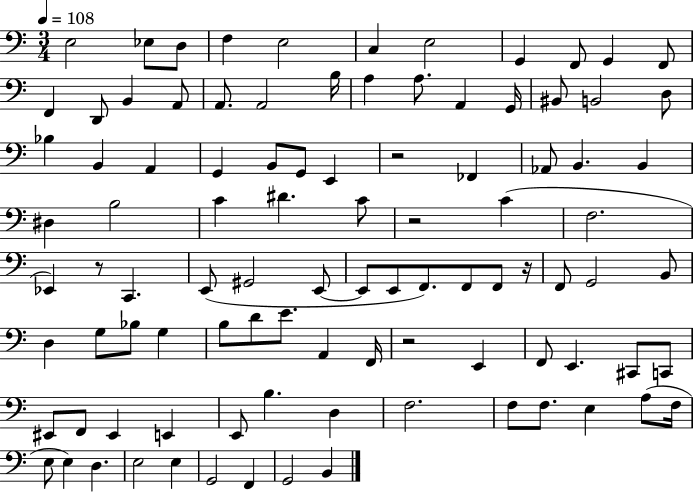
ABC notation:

X:1
T:
M:3/4
L:1/8
Q:1/4=108
K:C clef=bass
E,4 _E, D, | F,2 E,4 | C,2 E,4 | G,,2 F,, G,,2 F,, |
F,,2 D,, B,,2 A,, | A,,3/2 A,,4 B,/2 | A,2 A,3/2 A,,2 G,,/2 | ^B,, =B,,4 D, |
_B,2 =B,,2 A,,2 | G,,2 B,, G,, E,,2 | z4 _F,,2 | _A,, B,,3 B,,2 |
^D,2 B,4 | C2 ^D3 C | z4 (C2 | F,6 |
_E,,2) z C,,3 | (E,, ^G,,4 E,,- | E,, E,, F,,3/2) F,, F,, z/2 | F,, G,,4 B,, |
D,2 G, _B, G,2 | B, D E3/2 A,,2 F,,/2 | z4 E,,2 | F,, E,,3 ^C,, =C,, |
^E,, F,, ^E,,2 =E,,2 | E,, B,3 D,2 | F,6 | F, F,3/2 E,2 (A, F,/2 |
E, E,2) D,3 | E,4 E,2 | G,,4 F,,2 | G,,4 B,,2 |]